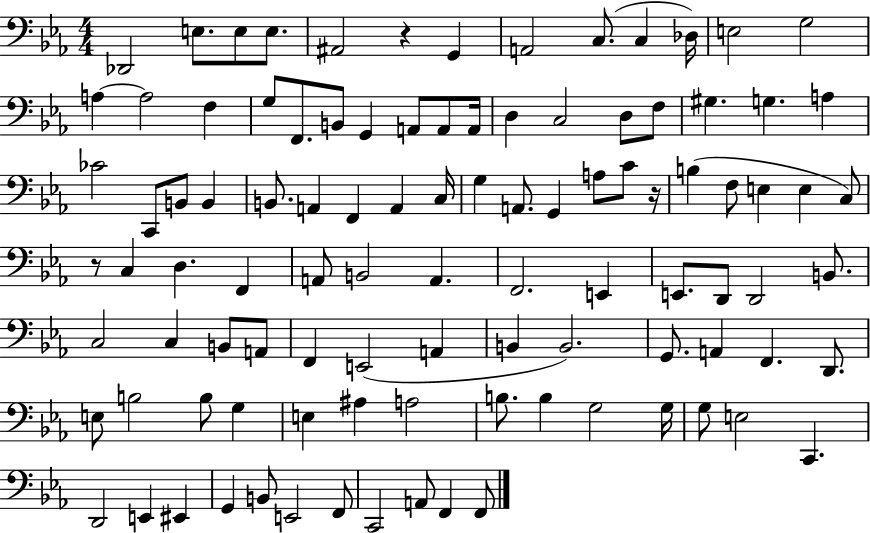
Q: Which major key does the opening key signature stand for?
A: Eb major